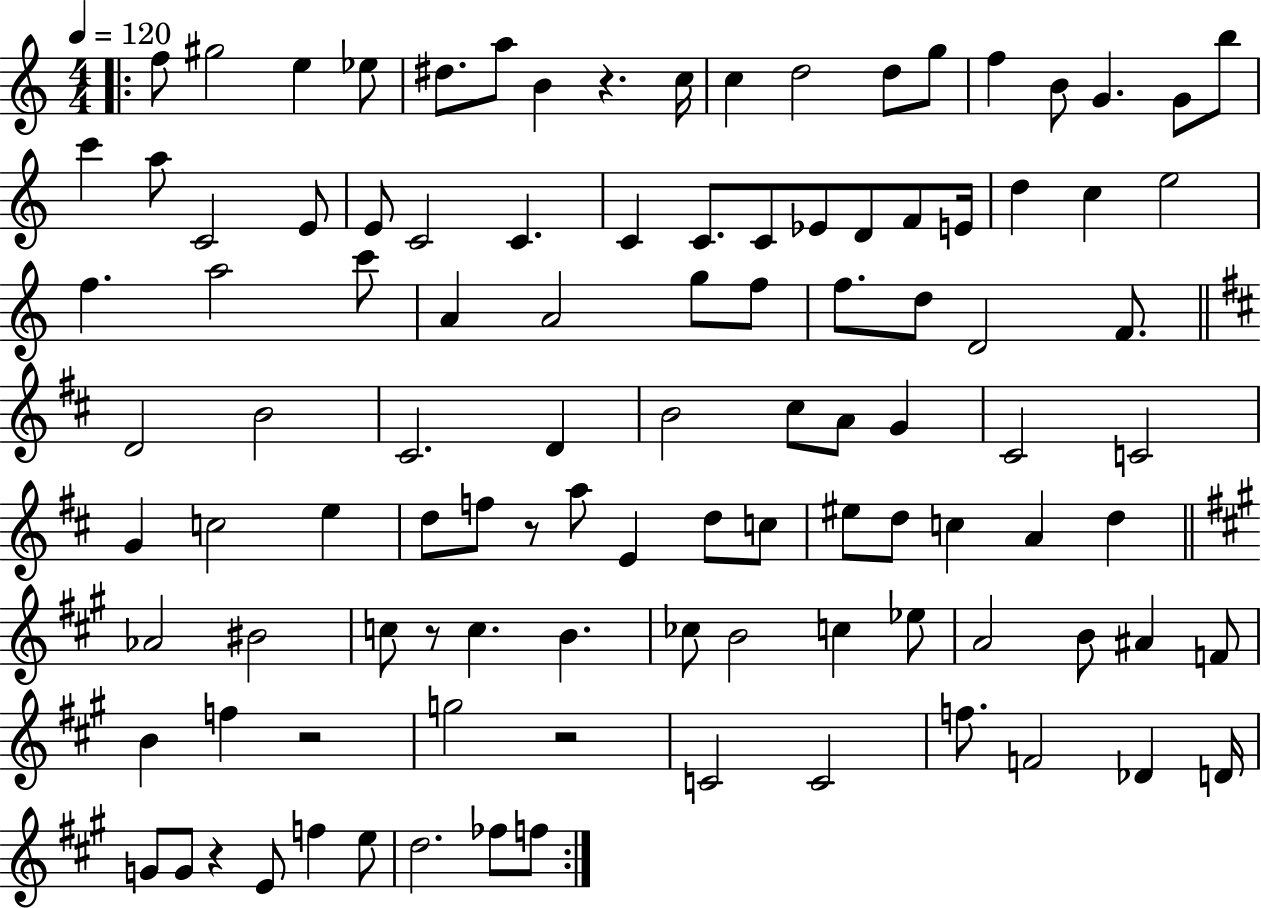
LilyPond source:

{
  \clef treble
  \numericTimeSignature
  \time 4/4
  \key c \major
  \tempo 4 = 120
  \repeat volta 2 { \bar ".|:" f''8 gis''2 e''4 ees''8 | dis''8. a''8 b'4 r4. c''16 | c''4 d''2 d''8 g''8 | f''4 b'8 g'4. g'8 b''8 | \break c'''4 a''8 c'2 e'8 | e'8 c'2 c'4. | c'4 c'8. c'8 ees'8 d'8 f'8 e'16 | d''4 c''4 e''2 | \break f''4. a''2 c'''8 | a'4 a'2 g''8 f''8 | f''8. d''8 d'2 f'8. | \bar "||" \break \key b \minor d'2 b'2 | cis'2. d'4 | b'2 cis''8 a'8 g'4 | cis'2 c'2 | \break g'4 c''2 e''4 | d''8 f''8 r8 a''8 e'4 d''8 c''8 | eis''8 d''8 c''4 a'4 d''4 | \bar "||" \break \key a \major aes'2 bis'2 | c''8 r8 c''4. b'4. | ces''8 b'2 c''4 ees''8 | a'2 b'8 ais'4 f'8 | \break b'4 f''4 r2 | g''2 r2 | c'2 c'2 | f''8. f'2 des'4 d'16 | \break g'8 g'8 r4 e'8 f''4 e''8 | d''2. fes''8 f''8 | }
}